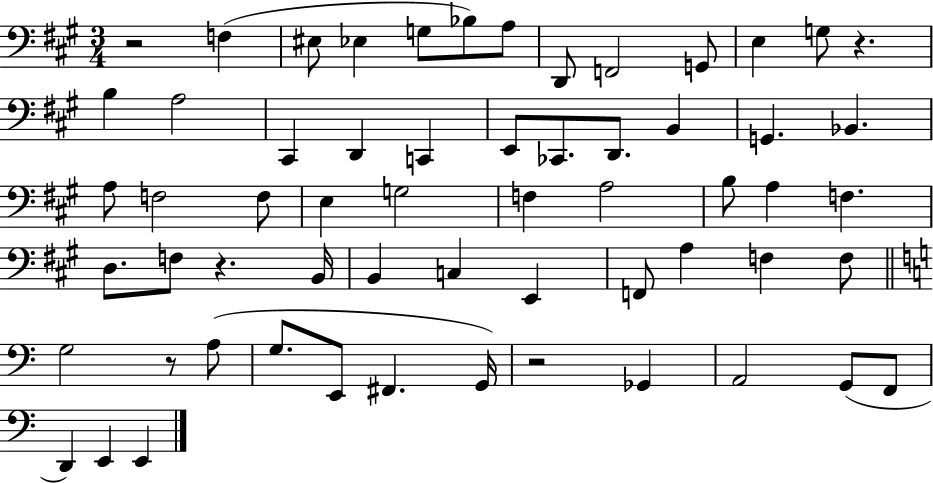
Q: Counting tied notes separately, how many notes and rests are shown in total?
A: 60